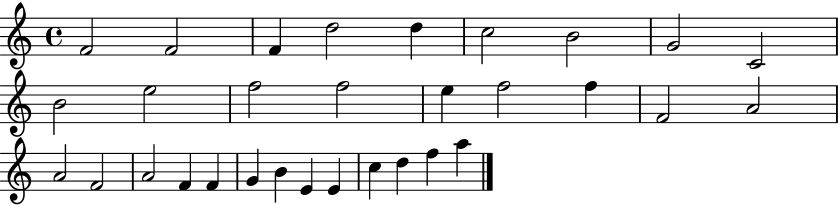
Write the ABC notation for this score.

X:1
T:
M:C
L:1/8
K:C
F4 F4 | F2 d4 d2 | c4 B4 | G4 C4 |
B4 e4 | f4 f4 | e2 f4 f2 | F4 A4 |
A4 F4 | A4 F2 F2 | G2 B2 E2 E2 | c2 d2 f2 a2 |]